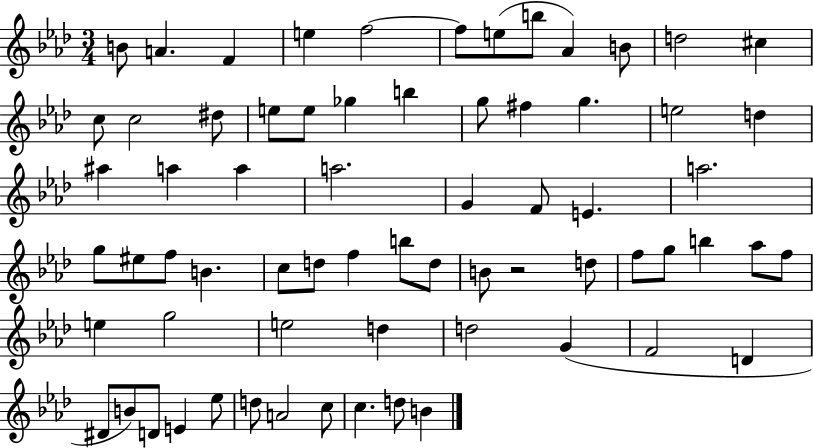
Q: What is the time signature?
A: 3/4